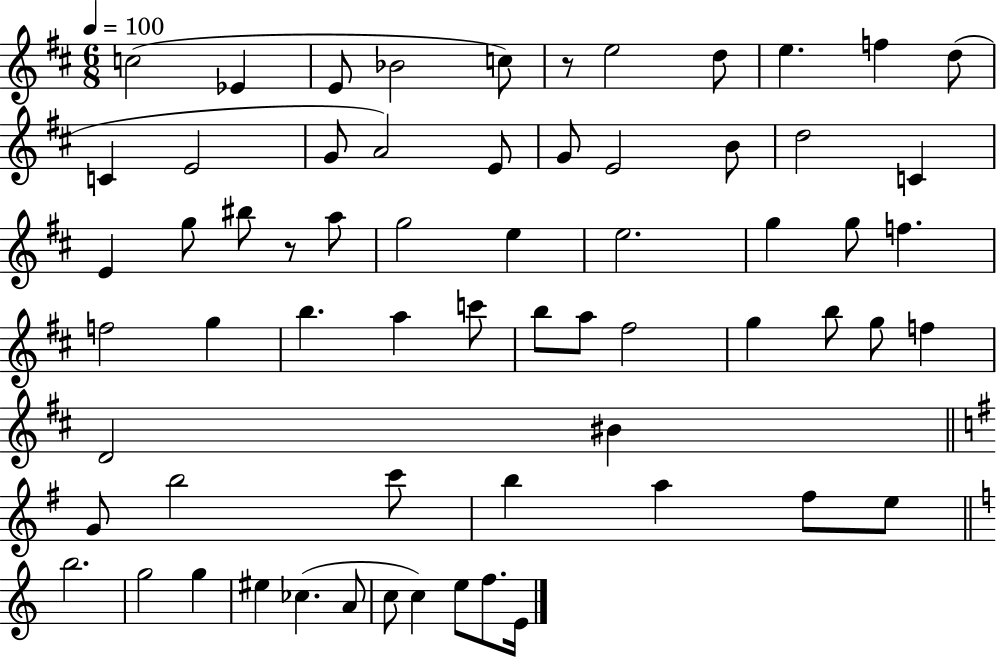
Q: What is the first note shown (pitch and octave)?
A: C5